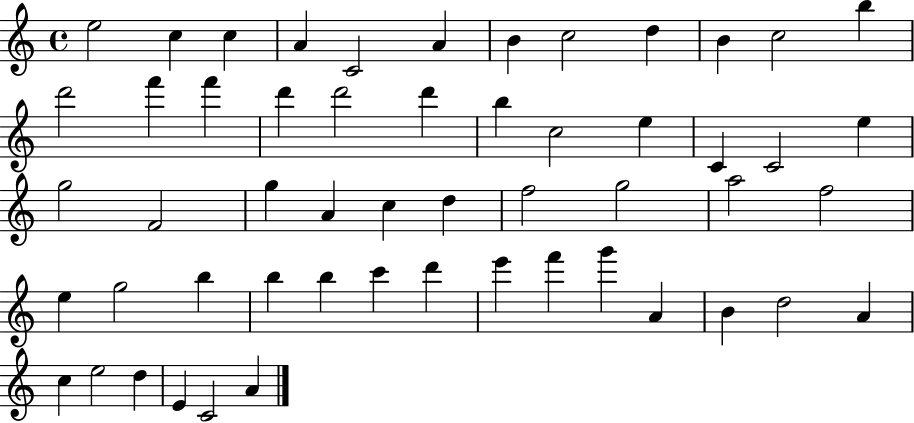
{
  \clef treble
  \time 4/4
  \defaultTimeSignature
  \key c \major
  e''2 c''4 c''4 | a'4 c'2 a'4 | b'4 c''2 d''4 | b'4 c''2 b''4 | \break d'''2 f'''4 f'''4 | d'''4 d'''2 d'''4 | b''4 c''2 e''4 | c'4 c'2 e''4 | \break g''2 f'2 | g''4 a'4 c''4 d''4 | f''2 g''2 | a''2 f''2 | \break e''4 g''2 b''4 | b''4 b''4 c'''4 d'''4 | e'''4 f'''4 g'''4 a'4 | b'4 d''2 a'4 | \break c''4 e''2 d''4 | e'4 c'2 a'4 | \bar "|."
}